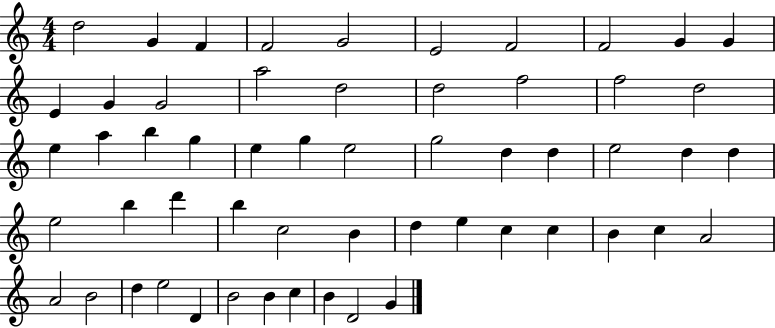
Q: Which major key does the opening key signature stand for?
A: C major